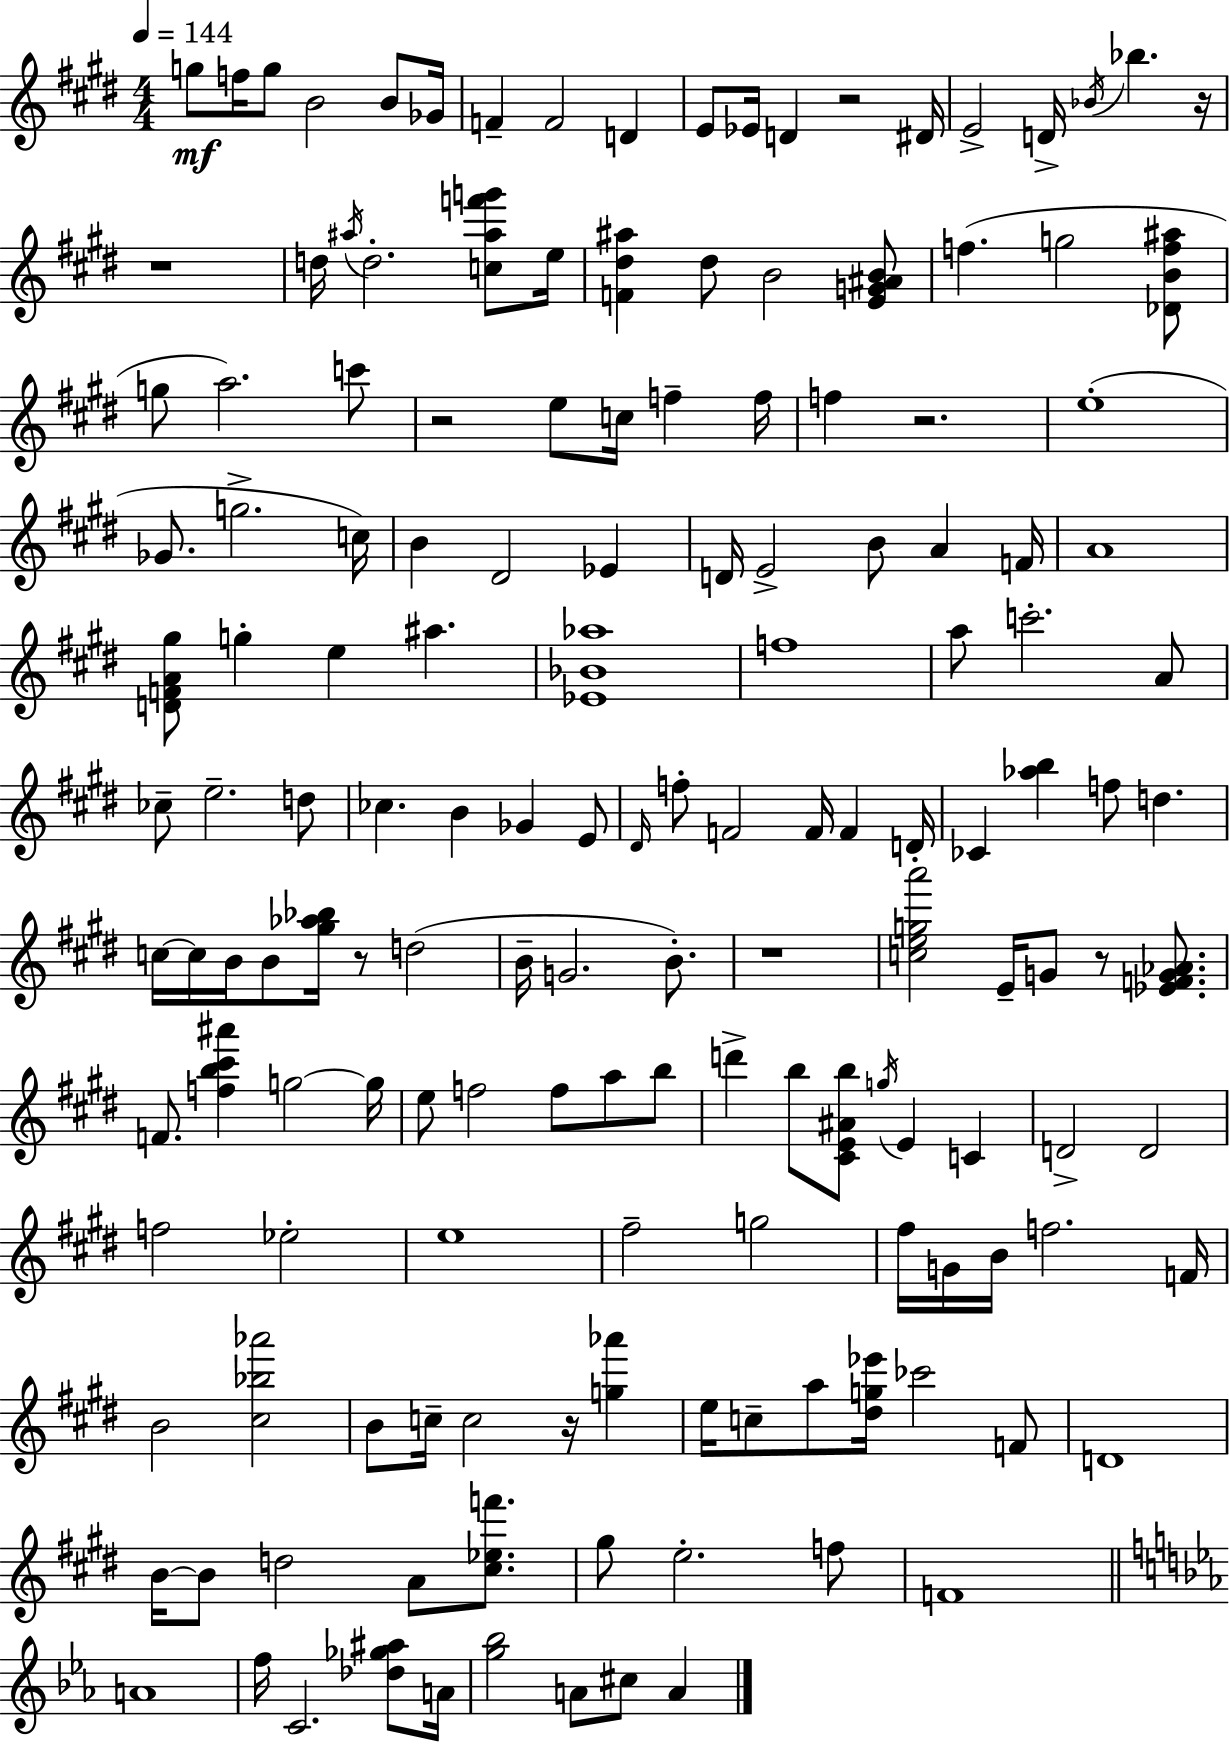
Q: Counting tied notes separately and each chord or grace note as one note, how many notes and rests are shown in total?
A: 156